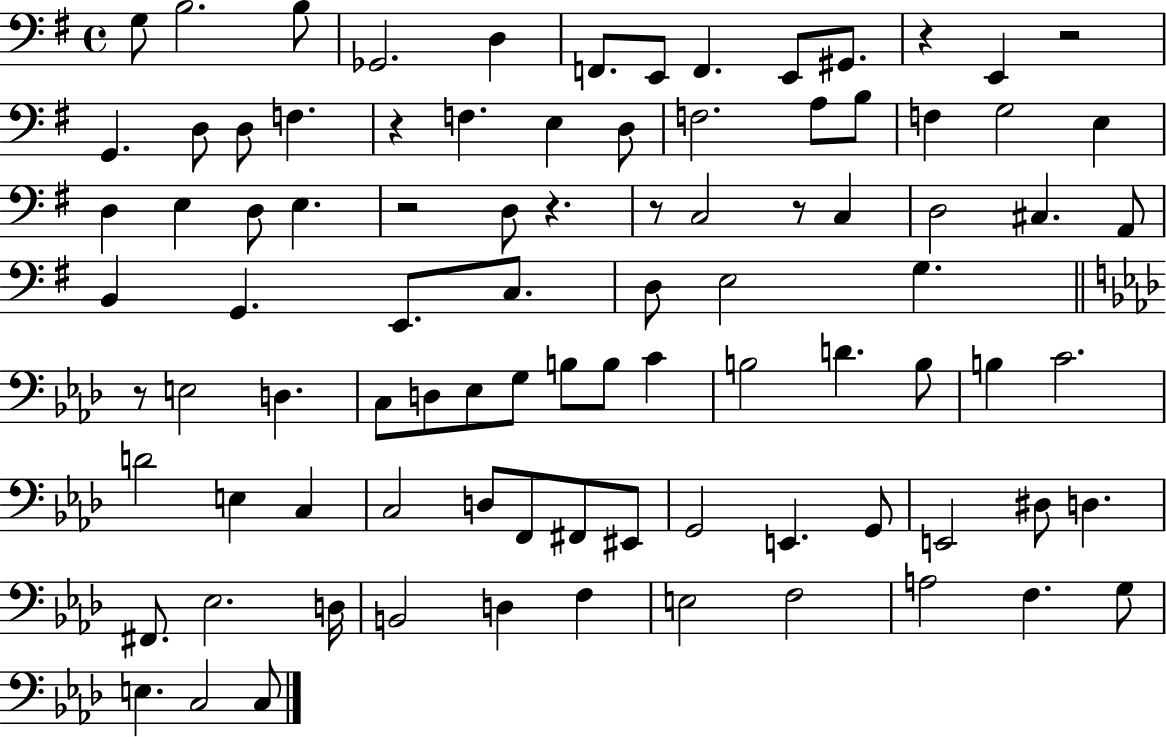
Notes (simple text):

G3/e B3/h. B3/e Gb2/h. D3/q F2/e. E2/e F2/q. E2/e G#2/e. R/q E2/q R/h G2/q. D3/e D3/e F3/q. R/q F3/q. E3/q D3/e F3/h. A3/e B3/e F3/q G3/h E3/q D3/q E3/q D3/e E3/q. R/h D3/e R/q. R/e C3/h R/e C3/q D3/h C#3/q. A2/e B2/q G2/q. E2/e. C3/e. D3/e E3/h G3/q. R/e E3/h D3/q. C3/e D3/e Eb3/e G3/e B3/e B3/e C4/q B3/h D4/q. B3/e B3/q C4/h. D4/h E3/q C3/q C3/h D3/e F2/e F#2/e E#2/e G2/h E2/q. G2/e E2/h D#3/e D3/q. F#2/e. Eb3/h. D3/s B2/h D3/q F3/q E3/h F3/h A3/h F3/q. G3/e E3/q. C3/h C3/e